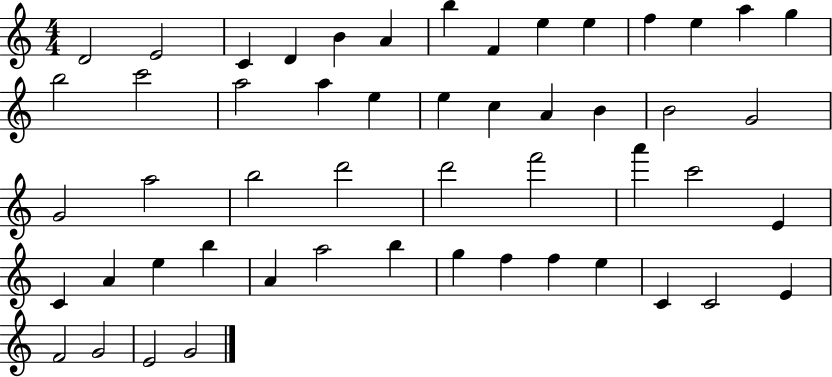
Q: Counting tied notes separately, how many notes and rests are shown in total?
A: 52